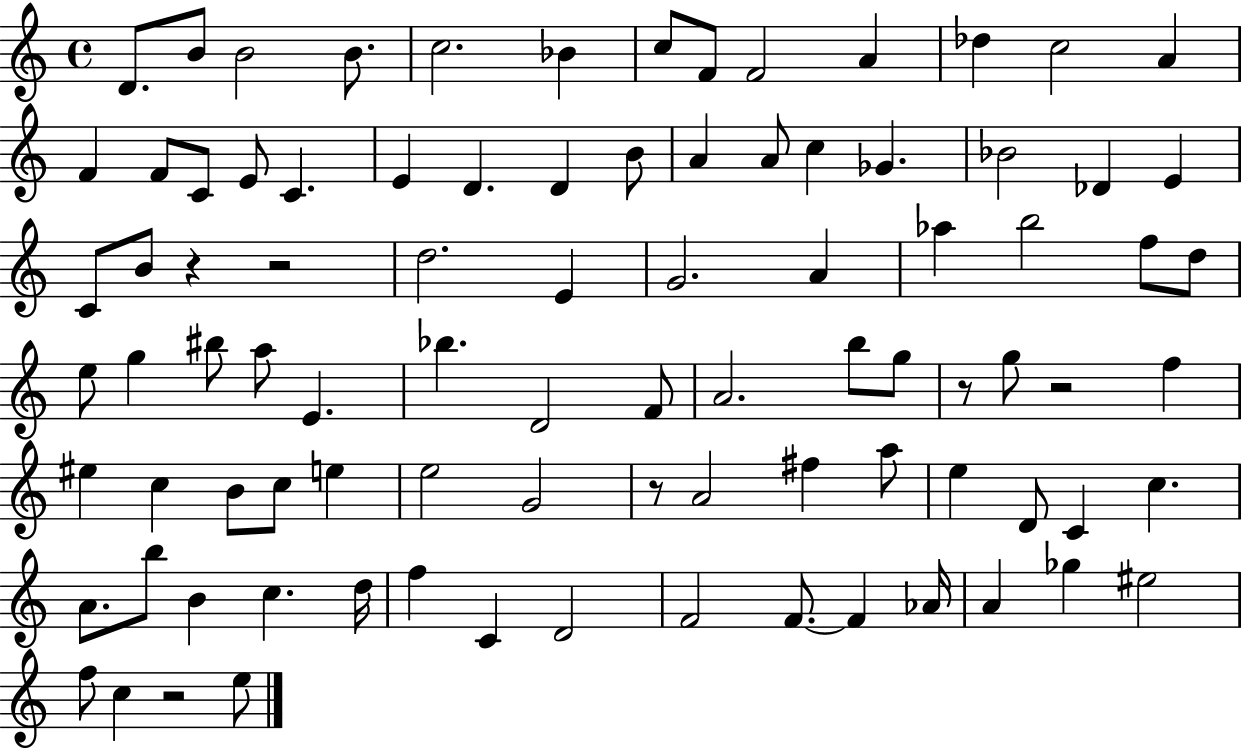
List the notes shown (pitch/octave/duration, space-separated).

D4/e. B4/e B4/h B4/e. C5/h. Bb4/q C5/e F4/e F4/h A4/q Db5/q C5/h A4/q F4/q F4/e C4/e E4/e C4/q. E4/q D4/q. D4/q B4/e A4/q A4/e C5/q Gb4/q. Bb4/h Db4/q E4/q C4/e B4/e R/q R/h D5/h. E4/q G4/h. A4/q Ab5/q B5/h F5/e D5/e E5/e G5/q B#5/e A5/e E4/q. Bb5/q. D4/h F4/e A4/h. B5/e G5/e R/e G5/e R/h F5/q E#5/q C5/q B4/e C5/e E5/q E5/h G4/h R/e A4/h F#5/q A5/e E5/q D4/e C4/q C5/q. A4/e. B5/e B4/q C5/q. D5/s F5/q C4/q D4/h F4/h F4/e. F4/q Ab4/s A4/q Gb5/q E#5/h F5/e C5/q R/h E5/e